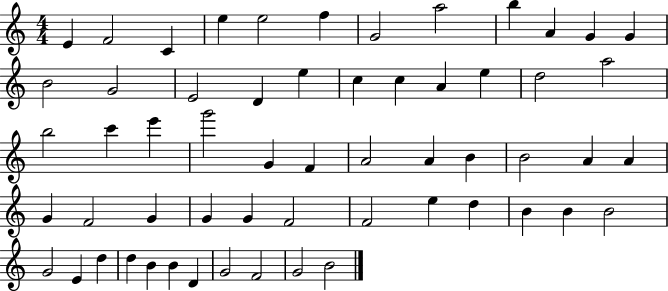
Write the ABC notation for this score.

X:1
T:
M:4/4
L:1/8
K:C
E2 F4 C2 | e2 e4 f2 | G4 a4 | b2 A2 G2 G2 |
B4 G4 | E4 D2 e2 | c2 c2 A2 e2 | d4 a4 |
b4 c'2 e'2 | g'4 G2 F2 | A4 A2 B2 | B4 A2 A2 |
G2 F4 G2 | G2 G2 F4 | F4 e2 d2 | B2 B2 B4 |
G4 E2 d2 | d2 B2 B2 D2 | G4 F4 | G4 B4 |]